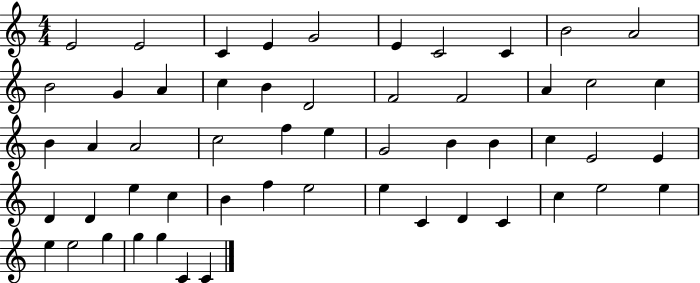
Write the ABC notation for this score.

X:1
T:
M:4/4
L:1/8
K:C
E4 E4 | C2 E2 G4 | E2 C4 C2 | B4 A4 |
B4 G2 A2 | c2 B2 D4 | F4 F4 | A2 c4 c2 |
B2 A2 A4 | c4 f2 e2 | G4 B2 B2 | c2 E4 E2 |
D2 D2 e2 c2 | B2 f2 e4 | e2 C2 D2 C2 | c2 e4 e2 |
e2 e4 g2 | g2 g2 C2 C2 |]